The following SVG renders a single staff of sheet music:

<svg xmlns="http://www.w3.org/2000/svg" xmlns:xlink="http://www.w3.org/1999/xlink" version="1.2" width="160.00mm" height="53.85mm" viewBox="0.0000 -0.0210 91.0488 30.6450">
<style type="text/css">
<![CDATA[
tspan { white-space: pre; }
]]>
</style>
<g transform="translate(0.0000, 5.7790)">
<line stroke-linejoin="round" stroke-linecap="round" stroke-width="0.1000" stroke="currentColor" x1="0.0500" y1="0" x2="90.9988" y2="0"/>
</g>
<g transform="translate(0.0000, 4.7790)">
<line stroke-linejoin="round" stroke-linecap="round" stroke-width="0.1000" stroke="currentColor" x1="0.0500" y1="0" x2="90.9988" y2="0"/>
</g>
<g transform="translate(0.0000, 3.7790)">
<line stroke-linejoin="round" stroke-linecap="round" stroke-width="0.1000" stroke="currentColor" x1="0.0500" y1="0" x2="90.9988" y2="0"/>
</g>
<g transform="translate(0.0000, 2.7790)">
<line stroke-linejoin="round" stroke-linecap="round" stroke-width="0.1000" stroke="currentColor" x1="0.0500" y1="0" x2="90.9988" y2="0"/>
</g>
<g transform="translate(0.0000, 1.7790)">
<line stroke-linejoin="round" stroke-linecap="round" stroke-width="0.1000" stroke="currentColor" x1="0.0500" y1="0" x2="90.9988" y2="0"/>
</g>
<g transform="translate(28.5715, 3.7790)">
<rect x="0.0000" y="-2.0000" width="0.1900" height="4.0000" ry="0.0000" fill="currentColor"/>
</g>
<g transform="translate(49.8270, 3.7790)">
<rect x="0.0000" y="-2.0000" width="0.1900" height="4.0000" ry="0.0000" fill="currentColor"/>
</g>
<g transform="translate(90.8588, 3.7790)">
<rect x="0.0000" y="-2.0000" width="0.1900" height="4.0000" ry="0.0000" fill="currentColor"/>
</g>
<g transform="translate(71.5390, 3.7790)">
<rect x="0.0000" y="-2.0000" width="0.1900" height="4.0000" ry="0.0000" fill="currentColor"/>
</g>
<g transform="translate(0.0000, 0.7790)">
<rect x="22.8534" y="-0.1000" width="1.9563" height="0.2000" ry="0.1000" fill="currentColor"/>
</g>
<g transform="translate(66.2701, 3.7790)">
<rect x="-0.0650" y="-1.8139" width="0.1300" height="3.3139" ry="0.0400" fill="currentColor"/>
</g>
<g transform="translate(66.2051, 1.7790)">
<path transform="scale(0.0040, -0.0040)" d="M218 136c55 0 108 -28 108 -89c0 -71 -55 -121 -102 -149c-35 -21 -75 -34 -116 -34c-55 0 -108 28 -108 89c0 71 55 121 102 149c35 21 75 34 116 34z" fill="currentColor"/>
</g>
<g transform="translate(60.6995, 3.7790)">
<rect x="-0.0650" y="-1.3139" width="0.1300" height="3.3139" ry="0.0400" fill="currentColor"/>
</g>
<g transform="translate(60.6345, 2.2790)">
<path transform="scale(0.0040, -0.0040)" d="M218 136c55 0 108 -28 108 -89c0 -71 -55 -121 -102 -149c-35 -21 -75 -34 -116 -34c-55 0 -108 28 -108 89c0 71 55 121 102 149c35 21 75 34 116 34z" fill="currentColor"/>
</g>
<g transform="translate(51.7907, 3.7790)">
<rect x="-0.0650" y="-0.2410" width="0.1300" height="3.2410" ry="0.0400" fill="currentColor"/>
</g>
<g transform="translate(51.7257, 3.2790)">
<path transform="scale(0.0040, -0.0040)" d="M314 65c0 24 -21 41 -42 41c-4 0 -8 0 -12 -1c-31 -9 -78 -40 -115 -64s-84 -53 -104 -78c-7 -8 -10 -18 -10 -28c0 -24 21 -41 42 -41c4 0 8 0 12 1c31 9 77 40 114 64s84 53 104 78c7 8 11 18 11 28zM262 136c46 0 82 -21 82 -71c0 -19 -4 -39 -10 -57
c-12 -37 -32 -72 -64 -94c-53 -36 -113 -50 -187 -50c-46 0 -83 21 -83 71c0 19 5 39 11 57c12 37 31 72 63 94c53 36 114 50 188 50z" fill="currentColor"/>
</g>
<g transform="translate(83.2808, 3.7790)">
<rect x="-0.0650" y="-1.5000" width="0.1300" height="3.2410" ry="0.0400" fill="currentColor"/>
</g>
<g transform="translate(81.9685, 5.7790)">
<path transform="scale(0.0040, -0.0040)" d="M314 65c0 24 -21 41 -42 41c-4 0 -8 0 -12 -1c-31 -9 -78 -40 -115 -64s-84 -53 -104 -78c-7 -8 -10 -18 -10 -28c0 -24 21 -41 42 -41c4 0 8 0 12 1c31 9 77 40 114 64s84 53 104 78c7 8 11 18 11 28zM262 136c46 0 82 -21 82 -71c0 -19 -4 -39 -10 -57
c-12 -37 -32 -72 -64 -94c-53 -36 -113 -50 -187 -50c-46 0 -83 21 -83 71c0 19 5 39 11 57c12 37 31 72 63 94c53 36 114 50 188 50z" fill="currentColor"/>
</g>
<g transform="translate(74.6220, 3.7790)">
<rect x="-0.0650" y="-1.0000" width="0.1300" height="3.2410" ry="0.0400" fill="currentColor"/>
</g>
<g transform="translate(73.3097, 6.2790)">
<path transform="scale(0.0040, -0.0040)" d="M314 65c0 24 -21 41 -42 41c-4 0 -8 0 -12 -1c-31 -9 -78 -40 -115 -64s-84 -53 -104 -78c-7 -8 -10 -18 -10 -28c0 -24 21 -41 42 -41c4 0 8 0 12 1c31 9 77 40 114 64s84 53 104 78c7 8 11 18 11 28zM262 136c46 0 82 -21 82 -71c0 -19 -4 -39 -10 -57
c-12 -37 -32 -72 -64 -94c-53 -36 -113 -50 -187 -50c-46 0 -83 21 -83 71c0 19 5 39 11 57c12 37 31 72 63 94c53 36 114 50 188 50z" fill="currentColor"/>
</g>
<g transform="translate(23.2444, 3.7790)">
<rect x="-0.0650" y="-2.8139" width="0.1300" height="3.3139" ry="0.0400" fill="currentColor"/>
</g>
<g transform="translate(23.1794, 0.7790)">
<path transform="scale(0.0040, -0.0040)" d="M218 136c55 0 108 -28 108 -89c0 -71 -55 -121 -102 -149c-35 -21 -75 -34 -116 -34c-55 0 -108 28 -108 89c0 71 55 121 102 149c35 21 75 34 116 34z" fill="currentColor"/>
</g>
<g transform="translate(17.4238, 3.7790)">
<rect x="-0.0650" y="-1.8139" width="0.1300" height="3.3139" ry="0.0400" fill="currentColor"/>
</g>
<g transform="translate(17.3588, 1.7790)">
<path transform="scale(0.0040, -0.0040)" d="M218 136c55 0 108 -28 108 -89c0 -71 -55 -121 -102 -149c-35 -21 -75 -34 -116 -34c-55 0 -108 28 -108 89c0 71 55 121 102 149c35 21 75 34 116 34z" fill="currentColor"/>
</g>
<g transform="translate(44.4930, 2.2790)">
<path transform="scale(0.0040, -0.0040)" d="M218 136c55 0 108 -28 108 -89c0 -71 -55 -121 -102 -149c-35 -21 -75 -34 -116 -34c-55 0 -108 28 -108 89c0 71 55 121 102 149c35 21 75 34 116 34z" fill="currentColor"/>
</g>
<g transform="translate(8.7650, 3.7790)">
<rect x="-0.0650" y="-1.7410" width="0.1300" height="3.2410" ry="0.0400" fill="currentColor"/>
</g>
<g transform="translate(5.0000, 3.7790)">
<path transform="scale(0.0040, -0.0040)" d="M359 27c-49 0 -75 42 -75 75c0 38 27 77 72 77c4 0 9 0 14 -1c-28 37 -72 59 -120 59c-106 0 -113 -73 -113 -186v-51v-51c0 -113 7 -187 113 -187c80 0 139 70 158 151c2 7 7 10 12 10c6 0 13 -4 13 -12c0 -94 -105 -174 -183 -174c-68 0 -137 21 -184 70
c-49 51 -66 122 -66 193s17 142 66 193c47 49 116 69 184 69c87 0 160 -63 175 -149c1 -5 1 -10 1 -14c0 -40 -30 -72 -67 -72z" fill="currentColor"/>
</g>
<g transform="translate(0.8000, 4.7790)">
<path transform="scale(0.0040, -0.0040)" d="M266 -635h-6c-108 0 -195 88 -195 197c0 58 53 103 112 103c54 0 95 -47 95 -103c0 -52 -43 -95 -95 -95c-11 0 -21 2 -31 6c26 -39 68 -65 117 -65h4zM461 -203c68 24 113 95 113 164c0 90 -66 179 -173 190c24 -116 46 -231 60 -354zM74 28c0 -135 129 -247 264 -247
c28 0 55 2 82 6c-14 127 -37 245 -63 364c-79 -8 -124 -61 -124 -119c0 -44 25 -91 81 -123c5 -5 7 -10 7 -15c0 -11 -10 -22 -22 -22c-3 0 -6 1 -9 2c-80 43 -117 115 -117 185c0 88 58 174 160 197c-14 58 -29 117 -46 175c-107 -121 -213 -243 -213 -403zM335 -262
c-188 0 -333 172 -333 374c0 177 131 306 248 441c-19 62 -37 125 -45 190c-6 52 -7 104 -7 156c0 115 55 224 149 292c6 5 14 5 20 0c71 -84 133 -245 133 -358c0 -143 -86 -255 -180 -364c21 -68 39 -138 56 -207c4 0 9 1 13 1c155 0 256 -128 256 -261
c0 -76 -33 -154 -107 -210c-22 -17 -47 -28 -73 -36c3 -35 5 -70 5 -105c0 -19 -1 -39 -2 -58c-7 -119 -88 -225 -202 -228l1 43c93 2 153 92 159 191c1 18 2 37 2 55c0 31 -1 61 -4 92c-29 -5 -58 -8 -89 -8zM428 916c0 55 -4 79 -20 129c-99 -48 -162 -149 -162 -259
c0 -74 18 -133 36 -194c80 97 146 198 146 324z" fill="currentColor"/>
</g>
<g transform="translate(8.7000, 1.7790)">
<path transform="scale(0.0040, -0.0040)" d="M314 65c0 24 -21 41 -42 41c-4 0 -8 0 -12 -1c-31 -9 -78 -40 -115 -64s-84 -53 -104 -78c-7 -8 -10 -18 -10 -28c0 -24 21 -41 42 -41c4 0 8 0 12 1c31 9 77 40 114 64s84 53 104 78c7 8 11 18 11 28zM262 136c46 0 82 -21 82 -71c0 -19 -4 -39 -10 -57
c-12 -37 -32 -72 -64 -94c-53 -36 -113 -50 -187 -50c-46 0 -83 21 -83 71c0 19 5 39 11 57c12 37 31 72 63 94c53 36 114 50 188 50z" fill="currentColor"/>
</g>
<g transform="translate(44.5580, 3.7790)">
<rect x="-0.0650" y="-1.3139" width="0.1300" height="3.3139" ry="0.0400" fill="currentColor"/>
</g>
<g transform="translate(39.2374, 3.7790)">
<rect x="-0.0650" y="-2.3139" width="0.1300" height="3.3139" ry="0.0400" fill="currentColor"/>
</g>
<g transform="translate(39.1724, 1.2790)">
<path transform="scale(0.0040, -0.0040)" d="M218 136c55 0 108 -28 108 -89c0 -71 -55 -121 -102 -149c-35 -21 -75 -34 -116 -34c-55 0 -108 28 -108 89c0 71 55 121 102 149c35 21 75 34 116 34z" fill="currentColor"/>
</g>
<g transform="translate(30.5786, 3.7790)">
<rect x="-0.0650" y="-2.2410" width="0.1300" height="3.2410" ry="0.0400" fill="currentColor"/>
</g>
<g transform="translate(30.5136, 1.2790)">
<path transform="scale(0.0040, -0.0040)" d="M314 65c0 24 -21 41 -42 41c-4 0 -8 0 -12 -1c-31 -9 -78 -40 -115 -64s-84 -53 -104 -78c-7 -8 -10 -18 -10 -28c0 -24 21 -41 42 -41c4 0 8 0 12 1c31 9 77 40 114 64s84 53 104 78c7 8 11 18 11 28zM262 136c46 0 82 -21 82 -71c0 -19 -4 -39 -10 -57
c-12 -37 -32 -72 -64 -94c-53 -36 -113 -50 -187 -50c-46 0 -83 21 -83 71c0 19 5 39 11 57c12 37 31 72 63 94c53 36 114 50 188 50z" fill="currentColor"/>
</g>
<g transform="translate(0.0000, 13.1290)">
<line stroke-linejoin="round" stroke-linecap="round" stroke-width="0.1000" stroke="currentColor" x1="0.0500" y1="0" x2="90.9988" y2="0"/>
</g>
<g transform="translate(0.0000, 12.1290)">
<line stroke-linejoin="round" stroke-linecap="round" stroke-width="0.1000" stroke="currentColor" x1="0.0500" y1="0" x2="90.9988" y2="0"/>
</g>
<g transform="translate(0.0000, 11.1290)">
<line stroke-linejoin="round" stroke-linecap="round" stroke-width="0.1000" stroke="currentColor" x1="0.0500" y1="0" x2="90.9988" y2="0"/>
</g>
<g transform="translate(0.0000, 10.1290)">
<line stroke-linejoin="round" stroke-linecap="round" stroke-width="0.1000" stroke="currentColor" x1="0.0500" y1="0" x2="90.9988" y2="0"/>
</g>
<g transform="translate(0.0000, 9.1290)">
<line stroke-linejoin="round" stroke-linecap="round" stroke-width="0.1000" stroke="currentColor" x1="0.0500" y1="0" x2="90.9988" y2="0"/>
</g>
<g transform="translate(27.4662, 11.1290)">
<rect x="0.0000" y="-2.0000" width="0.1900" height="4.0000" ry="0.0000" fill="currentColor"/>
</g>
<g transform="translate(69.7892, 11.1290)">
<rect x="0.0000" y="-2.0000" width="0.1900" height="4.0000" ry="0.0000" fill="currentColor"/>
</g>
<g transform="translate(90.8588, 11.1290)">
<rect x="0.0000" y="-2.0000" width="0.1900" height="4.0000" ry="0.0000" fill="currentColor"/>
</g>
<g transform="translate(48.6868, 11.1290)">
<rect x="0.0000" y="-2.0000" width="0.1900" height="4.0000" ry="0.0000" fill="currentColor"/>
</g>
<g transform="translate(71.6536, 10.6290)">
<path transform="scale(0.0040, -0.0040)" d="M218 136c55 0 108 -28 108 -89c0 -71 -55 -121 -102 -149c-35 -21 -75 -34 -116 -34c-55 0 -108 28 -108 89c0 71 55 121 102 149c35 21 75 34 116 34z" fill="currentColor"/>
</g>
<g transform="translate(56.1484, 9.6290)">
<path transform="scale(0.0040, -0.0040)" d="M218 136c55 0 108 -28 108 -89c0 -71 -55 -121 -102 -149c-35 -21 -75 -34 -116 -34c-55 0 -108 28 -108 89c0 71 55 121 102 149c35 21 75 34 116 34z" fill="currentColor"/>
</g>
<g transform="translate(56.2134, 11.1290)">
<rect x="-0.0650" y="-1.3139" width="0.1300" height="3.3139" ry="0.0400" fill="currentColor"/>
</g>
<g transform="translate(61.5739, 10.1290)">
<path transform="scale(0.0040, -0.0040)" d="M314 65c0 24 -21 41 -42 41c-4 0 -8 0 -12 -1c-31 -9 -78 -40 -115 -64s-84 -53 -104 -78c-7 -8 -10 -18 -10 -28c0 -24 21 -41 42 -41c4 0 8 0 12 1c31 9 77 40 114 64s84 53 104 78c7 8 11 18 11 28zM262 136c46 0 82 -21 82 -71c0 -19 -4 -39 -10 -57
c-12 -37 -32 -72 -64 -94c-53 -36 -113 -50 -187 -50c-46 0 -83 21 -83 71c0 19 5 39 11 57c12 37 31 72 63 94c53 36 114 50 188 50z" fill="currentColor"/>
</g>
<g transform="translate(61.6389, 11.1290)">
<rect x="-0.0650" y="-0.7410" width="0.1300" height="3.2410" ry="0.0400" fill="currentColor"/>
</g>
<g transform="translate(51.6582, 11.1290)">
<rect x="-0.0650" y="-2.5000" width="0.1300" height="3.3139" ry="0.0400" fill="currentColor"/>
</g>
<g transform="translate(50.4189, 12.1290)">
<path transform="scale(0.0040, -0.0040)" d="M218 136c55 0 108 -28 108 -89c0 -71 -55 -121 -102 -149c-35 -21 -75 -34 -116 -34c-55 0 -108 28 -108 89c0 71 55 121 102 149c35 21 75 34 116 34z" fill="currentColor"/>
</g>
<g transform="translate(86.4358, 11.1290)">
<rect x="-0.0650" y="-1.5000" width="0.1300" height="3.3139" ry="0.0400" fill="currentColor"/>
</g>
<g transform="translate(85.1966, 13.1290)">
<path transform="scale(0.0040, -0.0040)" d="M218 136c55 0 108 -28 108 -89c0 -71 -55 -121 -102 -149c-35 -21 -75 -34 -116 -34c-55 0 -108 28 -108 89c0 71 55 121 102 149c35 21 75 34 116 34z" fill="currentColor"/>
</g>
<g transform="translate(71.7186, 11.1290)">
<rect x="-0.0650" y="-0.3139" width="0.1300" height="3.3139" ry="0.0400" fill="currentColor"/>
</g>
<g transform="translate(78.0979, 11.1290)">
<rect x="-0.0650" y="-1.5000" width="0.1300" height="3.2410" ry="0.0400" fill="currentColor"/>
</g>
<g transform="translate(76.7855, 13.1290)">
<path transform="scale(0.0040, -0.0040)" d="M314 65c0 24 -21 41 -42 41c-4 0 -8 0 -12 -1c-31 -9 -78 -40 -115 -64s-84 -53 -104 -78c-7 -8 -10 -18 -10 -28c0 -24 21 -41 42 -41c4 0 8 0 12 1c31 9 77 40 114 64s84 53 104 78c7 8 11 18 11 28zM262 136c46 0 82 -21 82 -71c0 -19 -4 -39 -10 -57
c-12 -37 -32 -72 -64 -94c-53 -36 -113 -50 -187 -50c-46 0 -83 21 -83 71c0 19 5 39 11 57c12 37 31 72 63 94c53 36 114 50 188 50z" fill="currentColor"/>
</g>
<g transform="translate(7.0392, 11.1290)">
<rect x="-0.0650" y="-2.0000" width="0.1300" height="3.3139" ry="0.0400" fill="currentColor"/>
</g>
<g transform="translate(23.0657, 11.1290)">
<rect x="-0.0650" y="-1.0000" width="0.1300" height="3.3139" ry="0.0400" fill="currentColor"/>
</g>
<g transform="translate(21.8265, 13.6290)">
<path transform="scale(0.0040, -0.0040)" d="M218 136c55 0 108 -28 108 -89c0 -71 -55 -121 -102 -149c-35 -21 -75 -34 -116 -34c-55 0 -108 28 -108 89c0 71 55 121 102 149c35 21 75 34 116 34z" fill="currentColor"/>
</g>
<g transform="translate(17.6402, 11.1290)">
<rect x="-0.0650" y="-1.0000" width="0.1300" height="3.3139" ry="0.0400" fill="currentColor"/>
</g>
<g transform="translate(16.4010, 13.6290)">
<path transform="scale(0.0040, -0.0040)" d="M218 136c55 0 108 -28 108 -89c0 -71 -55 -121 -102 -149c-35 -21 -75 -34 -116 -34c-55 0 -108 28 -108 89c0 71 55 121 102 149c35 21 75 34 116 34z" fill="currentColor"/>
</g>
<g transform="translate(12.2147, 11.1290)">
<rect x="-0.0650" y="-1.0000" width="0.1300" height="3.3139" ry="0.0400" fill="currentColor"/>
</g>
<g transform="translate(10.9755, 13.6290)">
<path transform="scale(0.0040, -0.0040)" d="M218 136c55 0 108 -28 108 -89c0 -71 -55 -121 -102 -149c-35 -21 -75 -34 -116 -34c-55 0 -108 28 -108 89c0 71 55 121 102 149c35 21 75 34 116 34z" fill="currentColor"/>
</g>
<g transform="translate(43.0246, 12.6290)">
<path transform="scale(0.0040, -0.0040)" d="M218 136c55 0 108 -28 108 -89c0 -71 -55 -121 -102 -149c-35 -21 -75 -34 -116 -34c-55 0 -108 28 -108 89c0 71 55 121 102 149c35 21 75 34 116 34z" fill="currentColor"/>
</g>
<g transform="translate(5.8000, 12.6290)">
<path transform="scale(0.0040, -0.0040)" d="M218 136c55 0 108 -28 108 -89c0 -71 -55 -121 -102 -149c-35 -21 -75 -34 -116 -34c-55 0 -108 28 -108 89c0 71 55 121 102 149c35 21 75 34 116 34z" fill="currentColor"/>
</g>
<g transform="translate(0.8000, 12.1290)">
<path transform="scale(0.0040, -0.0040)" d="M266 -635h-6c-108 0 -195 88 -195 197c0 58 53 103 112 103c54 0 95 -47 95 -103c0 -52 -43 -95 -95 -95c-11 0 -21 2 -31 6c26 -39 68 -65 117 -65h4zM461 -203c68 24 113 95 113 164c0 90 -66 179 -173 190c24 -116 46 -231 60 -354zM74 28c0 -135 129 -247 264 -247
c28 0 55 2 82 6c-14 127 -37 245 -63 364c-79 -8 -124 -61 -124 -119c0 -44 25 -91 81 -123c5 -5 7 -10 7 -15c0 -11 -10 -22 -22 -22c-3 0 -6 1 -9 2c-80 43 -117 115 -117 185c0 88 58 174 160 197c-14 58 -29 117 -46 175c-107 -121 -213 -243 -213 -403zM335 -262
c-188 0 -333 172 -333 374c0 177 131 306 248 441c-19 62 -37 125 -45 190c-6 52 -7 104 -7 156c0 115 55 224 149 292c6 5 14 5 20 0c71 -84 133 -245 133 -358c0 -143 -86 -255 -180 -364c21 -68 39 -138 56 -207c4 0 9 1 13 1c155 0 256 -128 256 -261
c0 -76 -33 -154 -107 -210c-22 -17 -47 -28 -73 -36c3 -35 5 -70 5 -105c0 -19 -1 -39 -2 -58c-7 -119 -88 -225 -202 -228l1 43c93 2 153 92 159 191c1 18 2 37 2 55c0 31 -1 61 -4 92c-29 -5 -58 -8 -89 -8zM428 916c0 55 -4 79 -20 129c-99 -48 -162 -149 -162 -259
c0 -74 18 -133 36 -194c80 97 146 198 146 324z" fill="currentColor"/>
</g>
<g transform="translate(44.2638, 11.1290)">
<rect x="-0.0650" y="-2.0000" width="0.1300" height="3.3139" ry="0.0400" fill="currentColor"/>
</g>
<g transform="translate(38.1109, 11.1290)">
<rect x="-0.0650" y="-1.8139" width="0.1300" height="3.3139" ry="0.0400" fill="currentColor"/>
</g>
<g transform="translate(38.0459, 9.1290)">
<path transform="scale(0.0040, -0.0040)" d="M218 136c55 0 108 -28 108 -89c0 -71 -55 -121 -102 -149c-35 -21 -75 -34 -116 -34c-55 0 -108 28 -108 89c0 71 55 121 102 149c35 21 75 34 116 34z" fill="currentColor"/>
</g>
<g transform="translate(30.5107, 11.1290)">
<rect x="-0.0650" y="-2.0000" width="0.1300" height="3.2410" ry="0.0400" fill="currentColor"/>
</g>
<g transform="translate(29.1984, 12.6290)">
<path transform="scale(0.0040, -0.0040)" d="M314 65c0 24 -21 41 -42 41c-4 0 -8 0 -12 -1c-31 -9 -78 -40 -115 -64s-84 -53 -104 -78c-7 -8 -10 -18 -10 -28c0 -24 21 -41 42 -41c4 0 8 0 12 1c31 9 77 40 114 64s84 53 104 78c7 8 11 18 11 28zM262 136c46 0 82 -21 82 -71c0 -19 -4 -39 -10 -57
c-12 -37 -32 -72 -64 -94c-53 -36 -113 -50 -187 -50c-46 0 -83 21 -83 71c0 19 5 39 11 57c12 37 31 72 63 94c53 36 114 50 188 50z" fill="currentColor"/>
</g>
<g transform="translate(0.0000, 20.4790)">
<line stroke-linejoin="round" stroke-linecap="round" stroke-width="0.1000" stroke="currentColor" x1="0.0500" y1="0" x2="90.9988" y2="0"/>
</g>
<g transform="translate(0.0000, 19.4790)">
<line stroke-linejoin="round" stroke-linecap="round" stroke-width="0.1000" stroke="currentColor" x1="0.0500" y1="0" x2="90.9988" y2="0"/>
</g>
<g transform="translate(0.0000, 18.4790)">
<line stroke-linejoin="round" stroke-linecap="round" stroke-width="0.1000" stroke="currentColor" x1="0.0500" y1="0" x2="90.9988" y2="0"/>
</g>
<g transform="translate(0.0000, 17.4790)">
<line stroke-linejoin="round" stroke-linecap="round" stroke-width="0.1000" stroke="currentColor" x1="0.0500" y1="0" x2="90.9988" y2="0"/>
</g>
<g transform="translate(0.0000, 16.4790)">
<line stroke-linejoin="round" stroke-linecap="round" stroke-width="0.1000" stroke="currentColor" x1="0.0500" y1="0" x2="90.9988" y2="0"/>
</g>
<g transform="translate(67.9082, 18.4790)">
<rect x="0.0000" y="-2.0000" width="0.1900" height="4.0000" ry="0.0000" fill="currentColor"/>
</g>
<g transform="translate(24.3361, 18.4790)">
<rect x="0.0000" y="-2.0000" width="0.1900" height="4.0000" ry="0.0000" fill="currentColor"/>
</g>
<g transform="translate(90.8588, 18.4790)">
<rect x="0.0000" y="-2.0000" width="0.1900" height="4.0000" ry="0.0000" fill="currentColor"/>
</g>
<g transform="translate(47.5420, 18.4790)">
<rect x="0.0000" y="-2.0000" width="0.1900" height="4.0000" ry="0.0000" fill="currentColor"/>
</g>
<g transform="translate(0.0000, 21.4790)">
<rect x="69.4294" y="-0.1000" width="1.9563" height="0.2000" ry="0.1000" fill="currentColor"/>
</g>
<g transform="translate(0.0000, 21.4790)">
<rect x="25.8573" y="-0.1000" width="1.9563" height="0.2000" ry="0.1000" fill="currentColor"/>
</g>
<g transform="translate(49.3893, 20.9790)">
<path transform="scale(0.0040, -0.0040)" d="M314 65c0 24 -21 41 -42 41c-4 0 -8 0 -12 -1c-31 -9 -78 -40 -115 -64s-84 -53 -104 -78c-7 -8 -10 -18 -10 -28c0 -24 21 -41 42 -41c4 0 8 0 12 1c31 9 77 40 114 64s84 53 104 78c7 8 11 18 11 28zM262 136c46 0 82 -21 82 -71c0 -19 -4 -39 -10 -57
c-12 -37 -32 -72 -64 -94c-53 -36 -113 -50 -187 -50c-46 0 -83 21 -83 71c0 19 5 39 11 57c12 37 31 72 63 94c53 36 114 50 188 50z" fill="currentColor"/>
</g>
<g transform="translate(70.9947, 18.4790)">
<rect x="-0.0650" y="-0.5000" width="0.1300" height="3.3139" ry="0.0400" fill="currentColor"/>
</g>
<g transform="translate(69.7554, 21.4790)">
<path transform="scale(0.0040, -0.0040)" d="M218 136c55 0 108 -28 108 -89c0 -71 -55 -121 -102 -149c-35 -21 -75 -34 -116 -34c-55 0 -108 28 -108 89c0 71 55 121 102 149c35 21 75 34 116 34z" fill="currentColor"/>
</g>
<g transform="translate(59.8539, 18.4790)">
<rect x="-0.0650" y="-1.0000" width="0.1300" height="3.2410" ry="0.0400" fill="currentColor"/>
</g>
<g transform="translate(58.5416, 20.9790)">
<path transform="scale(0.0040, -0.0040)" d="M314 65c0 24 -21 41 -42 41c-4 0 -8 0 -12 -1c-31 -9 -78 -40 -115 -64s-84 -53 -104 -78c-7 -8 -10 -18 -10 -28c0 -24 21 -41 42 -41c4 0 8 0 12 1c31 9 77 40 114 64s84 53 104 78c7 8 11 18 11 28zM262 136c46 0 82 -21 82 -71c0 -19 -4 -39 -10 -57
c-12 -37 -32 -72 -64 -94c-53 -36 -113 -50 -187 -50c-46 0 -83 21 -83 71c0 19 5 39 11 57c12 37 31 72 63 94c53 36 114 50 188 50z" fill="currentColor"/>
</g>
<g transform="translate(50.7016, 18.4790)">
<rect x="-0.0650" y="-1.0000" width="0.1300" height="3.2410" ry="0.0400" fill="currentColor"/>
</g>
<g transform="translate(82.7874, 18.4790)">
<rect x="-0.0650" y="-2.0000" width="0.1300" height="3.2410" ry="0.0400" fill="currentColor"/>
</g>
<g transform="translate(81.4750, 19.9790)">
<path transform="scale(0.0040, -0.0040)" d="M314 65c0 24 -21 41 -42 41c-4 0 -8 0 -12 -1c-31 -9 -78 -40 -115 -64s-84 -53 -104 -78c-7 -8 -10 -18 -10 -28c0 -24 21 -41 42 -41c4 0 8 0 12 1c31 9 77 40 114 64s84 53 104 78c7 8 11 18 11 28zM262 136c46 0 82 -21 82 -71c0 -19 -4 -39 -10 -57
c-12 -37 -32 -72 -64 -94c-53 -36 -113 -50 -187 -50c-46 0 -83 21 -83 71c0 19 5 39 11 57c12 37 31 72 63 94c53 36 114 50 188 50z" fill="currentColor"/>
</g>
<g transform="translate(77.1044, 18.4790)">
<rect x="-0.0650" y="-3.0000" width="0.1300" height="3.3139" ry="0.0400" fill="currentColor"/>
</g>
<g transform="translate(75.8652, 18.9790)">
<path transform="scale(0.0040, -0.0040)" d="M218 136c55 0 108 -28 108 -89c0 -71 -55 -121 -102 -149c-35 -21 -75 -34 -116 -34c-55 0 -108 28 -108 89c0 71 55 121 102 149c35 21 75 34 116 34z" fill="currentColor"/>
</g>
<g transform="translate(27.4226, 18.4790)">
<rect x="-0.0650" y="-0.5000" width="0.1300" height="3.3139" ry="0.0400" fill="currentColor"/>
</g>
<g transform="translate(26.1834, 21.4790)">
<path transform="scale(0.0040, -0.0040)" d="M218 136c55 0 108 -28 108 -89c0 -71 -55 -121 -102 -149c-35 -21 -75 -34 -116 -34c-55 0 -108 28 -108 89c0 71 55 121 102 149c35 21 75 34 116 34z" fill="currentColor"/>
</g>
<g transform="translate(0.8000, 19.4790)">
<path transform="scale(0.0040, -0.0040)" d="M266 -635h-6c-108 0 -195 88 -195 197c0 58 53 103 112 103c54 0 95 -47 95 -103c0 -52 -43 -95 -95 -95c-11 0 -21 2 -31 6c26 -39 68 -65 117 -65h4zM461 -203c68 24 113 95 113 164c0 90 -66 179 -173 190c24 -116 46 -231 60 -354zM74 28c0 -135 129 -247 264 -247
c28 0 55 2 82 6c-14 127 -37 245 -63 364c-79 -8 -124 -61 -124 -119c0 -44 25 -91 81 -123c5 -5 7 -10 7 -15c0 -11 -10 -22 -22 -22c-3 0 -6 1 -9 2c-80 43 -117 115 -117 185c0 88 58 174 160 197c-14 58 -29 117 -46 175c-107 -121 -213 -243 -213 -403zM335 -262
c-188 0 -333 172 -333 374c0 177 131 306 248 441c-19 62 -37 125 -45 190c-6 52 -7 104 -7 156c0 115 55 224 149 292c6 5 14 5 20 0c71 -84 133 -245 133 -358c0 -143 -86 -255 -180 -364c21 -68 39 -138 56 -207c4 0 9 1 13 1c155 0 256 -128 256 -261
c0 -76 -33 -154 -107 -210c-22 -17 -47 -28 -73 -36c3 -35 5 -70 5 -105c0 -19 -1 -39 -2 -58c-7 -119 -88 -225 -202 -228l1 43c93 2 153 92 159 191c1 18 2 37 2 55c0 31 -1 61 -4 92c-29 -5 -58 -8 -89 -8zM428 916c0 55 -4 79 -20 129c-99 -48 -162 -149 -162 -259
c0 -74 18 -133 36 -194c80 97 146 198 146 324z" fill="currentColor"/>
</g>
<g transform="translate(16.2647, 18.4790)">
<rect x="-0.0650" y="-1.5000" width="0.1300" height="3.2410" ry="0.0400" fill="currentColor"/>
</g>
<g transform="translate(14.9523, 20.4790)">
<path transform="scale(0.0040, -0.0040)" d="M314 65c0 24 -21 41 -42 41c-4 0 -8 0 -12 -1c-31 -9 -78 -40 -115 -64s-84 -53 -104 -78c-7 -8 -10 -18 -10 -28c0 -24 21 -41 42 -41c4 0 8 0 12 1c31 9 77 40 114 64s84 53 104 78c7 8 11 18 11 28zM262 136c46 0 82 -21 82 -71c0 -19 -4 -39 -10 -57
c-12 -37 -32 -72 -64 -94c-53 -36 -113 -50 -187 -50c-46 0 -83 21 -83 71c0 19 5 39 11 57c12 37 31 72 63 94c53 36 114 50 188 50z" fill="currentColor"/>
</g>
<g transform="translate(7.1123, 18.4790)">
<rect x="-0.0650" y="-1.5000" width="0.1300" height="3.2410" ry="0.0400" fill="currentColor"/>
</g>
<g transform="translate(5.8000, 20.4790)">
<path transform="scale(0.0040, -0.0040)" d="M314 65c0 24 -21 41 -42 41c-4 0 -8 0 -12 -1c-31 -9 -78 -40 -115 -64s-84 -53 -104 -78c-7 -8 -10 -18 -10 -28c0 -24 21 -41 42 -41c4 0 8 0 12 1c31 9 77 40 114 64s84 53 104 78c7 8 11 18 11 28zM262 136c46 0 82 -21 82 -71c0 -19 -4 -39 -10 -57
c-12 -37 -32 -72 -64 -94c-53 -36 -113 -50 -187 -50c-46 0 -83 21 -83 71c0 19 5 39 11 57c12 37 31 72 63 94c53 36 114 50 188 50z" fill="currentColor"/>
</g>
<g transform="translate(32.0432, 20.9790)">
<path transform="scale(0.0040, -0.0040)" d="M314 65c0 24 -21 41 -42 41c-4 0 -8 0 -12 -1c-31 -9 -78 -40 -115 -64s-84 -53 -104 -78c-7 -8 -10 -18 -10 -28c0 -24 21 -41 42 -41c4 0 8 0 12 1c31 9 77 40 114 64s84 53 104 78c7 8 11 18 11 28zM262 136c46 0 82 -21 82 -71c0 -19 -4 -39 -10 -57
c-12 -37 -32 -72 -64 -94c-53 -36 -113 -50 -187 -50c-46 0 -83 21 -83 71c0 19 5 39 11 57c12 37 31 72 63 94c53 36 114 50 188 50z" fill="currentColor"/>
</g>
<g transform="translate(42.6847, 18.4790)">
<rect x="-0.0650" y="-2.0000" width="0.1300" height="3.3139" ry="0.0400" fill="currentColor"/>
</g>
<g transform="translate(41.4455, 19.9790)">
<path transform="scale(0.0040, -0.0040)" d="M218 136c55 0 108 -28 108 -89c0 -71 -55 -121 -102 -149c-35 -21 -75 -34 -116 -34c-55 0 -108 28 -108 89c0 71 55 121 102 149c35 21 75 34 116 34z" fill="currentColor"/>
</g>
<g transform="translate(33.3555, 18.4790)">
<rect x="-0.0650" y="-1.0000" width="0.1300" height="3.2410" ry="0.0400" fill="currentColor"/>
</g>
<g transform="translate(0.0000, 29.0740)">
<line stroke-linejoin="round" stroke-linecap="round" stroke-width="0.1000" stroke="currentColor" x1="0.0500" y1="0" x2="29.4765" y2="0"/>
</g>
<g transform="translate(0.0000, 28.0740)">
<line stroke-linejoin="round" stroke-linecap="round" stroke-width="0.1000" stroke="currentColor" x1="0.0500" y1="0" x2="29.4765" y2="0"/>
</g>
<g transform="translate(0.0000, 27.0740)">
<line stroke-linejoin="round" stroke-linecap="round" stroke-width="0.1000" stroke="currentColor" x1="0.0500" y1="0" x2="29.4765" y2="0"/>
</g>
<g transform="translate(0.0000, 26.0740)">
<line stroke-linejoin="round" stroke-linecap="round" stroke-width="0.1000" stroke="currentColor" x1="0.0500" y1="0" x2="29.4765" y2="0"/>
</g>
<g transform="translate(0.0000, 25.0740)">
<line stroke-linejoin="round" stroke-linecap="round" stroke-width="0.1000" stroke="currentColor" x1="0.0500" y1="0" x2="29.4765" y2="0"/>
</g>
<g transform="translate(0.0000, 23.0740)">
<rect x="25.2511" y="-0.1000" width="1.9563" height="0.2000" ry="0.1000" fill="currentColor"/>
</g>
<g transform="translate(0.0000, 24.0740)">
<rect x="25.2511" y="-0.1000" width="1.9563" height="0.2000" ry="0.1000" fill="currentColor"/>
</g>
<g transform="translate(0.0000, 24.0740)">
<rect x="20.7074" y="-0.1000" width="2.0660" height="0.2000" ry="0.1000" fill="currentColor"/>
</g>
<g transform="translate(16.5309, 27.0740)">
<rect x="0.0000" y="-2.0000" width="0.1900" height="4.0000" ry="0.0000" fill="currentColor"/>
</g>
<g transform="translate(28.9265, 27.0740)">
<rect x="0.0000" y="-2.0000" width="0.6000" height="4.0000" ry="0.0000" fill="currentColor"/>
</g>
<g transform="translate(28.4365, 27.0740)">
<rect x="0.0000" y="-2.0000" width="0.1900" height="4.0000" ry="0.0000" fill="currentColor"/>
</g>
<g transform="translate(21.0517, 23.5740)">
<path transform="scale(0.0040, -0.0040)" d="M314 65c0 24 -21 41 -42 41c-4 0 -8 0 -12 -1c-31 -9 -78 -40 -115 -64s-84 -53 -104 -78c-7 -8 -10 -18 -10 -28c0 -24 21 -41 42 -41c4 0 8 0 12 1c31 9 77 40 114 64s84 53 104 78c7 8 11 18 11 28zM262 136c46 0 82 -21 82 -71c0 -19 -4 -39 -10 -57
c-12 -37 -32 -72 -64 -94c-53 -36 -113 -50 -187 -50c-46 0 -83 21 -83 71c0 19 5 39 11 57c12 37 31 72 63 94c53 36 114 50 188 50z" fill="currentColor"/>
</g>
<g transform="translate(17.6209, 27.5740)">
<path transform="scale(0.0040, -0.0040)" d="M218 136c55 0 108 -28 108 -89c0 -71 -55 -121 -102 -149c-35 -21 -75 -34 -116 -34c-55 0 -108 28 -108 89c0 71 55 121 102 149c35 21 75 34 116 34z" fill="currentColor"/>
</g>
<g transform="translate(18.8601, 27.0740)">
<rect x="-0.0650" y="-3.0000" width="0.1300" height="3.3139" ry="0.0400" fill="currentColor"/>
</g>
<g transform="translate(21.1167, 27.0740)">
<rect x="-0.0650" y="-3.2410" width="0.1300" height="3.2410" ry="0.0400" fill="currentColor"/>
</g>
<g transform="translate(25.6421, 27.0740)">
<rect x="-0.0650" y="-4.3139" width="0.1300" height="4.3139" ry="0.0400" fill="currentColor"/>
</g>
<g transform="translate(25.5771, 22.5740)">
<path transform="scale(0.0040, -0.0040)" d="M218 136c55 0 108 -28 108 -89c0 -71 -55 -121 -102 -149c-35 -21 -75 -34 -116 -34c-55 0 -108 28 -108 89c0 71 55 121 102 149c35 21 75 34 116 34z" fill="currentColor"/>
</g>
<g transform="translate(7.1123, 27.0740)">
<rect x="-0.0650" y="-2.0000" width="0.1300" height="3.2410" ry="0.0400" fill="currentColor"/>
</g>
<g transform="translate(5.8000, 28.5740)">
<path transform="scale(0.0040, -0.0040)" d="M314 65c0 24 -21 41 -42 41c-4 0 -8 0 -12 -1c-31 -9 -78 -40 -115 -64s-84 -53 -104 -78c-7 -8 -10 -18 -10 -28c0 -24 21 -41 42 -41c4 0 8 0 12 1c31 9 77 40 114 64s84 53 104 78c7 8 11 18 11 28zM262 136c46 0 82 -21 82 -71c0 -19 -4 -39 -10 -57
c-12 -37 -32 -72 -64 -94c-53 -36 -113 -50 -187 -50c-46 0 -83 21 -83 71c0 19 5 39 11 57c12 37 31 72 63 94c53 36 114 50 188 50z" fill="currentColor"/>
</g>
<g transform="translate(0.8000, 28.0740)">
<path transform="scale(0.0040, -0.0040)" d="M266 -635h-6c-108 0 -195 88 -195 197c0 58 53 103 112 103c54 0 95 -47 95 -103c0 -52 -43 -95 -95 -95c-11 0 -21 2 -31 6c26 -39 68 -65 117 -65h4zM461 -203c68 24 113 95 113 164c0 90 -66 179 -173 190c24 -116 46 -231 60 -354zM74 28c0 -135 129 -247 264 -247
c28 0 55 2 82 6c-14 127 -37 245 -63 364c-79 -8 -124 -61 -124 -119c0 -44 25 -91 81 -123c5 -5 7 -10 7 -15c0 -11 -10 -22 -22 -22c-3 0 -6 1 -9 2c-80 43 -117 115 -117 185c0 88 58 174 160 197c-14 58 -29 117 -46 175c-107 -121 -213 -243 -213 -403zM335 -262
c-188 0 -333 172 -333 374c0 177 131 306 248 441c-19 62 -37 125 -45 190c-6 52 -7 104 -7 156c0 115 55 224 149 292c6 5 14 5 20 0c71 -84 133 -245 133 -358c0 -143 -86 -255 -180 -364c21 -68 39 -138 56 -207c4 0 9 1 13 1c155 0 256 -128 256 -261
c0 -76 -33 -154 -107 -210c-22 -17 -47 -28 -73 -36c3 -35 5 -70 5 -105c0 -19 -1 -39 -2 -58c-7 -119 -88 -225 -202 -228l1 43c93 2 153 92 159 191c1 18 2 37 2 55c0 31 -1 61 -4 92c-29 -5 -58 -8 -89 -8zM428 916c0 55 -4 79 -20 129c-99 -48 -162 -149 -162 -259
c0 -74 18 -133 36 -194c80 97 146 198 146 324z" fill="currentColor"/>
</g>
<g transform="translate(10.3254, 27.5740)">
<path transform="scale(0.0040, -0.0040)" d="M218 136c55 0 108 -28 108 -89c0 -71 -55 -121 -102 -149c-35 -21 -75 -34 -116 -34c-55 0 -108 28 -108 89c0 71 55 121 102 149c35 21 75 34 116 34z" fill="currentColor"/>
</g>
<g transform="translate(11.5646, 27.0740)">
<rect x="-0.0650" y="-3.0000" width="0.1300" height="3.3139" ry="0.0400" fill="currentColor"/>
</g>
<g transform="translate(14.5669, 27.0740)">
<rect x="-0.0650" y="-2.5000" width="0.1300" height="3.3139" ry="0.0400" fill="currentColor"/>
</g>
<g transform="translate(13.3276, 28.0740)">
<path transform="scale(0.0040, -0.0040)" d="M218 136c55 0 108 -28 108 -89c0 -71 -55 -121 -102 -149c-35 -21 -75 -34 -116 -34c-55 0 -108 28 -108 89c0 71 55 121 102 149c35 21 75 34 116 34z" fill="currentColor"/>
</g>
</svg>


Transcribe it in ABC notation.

X:1
T:
M:C
L:1/8
K:C
f4 f2 a2 | g4 g2 e2 | c4 e2 f2 | D4 E4 |
F2 D2 D2 D2 | F4 f2 F2 | G2 e2 d4 | c2 E4 E2 |
E4 E4 | C2 D4 F2 | D4 D4 | C2 A2 F4 |
F4 A2 G2 | A2 b4 d'2 |]